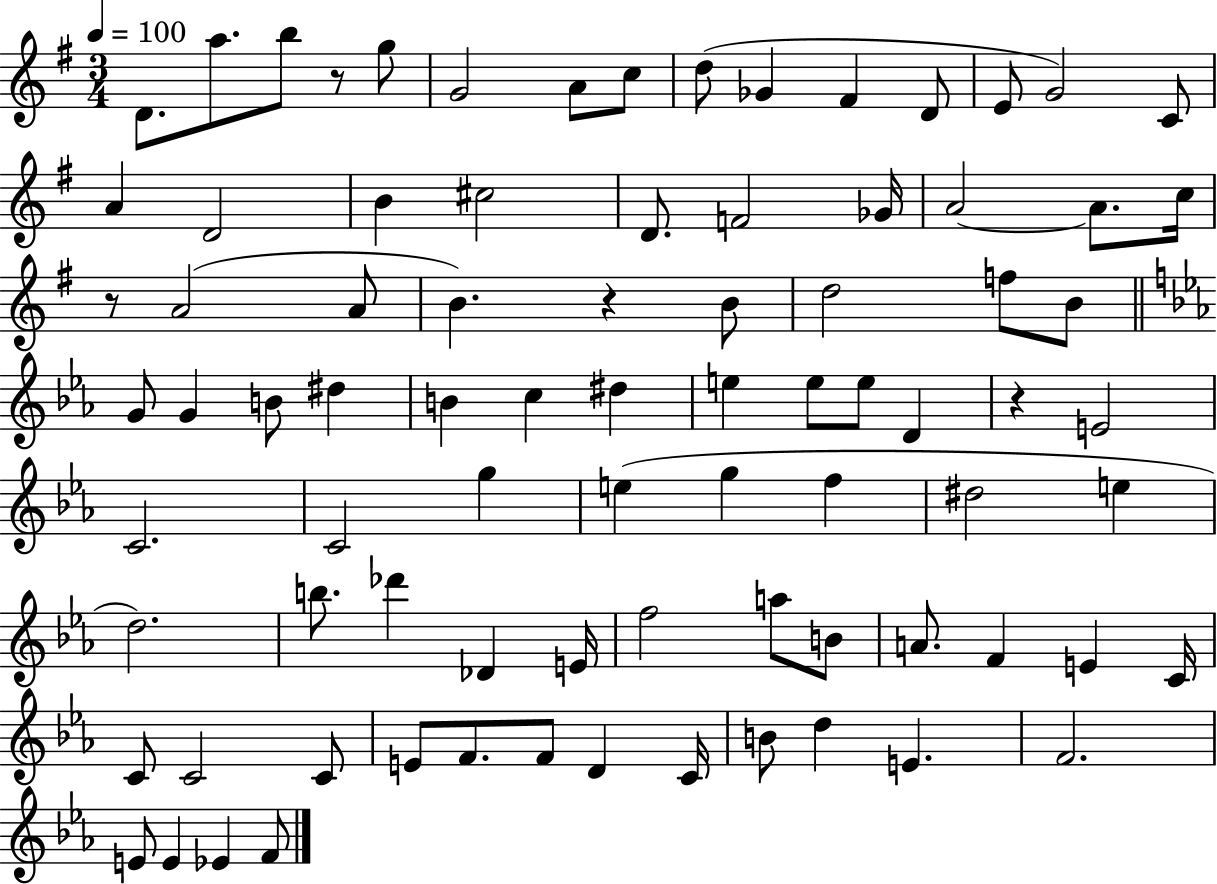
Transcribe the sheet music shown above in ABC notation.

X:1
T:
M:3/4
L:1/8
Q:1/4=100
K:G
D3/2 a3/2 b z g | G4 A c | (d _G2 F2 D | E G4) C |
A2 D4 | B2 ^c4 | D3/2 =F4 _G/2 | A4- A3/2 c/2 |
z (A4 A | B3) z2 B | d4 =f B ||
K:Cm
G G2 =B ^d2 | =B2 c2 ^d2 | =e2 =e =e D2 | z2 =E4 |
C6 | C4 g2 | (=e2 g2 f2 | ^d4 =e2 |
d6) | =b3/2 _d'2 _D2 =E/2 | f4 =a =B | =A3/2 F2 =E2 C/2 |
C C4 C | =E F3/2 F D2 C/2 | =B d2 =E3 | F6 |
=E =E2 _E2 F |]